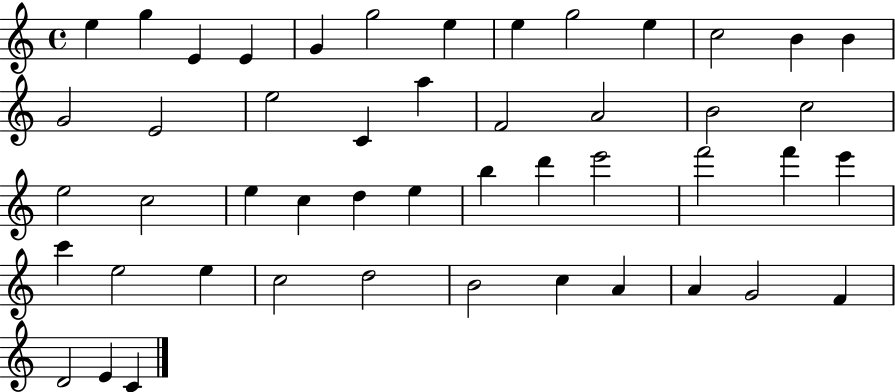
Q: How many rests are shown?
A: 0